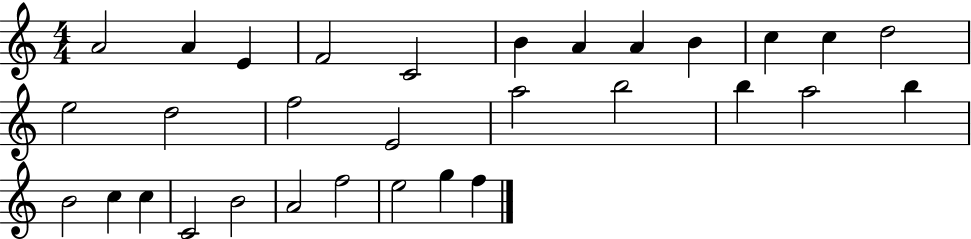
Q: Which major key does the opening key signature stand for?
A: C major